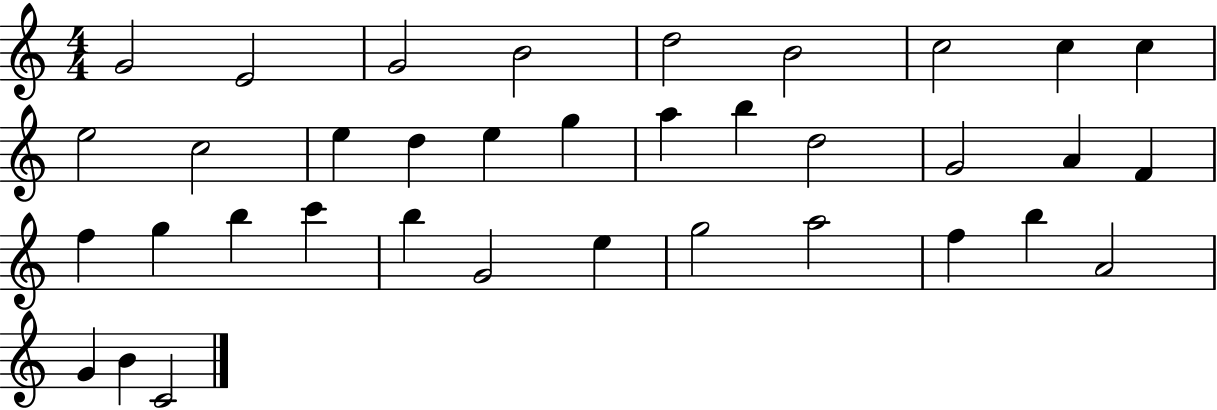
X:1
T:
M:4/4
L:1/8
K:C
G4 E4 | G4 B4 | d4 B4 | c4 c2 c2 |
e4 c4 | e2 d2 e2 g2 | a2 b2 d4 | G4 A2 F2 |
f2 g2 b2 c'2 | b2 G4 e2 | g4 a4 | f2 b2 A4 |
G2 B2 C4 |]